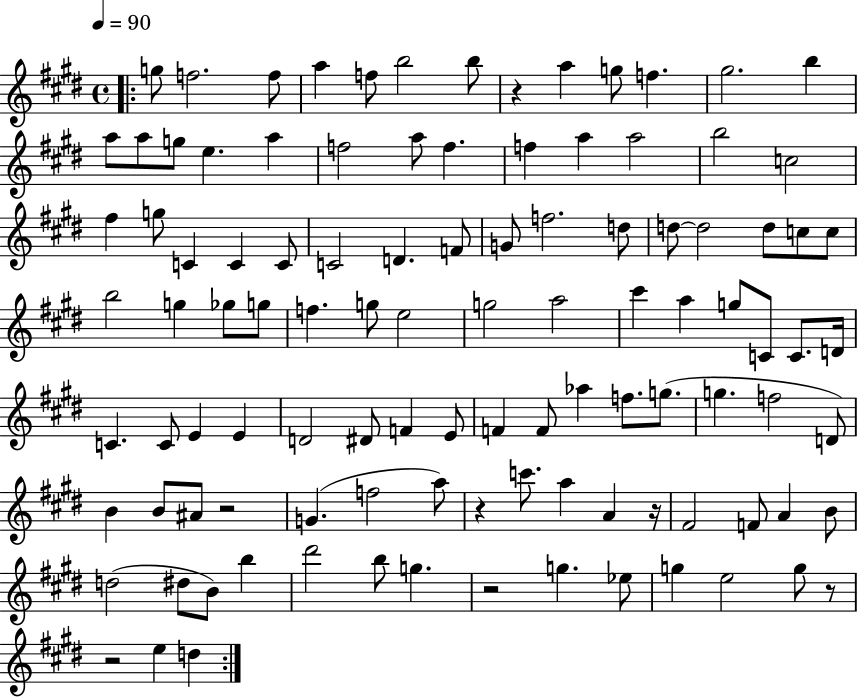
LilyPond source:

{
  \clef treble
  \time 4/4
  \defaultTimeSignature
  \key e \major
  \tempo 4 = 90
  \repeat volta 2 { \bar ".|:" g''8 f''2. f''8 | a''4 f''8 b''2 b''8 | r4 a''4 g''8 f''4. | gis''2. b''4 | \break a''8 a''8 g''8 e''4. a''4 | f''2 a''8 f''4. | f''4 a''4 a''2 | b''2 c''2 | \break fis''4 g''8 c'4 c'4 c'8 | c'2 d'4. f'8 | g'8 f''2. d''8 | d''8~ d''2 d''8 c''8 c''8 | \break b''2 g''4 ges''8 g''8 | f''4. g''8 e''2 | g''2 a''2 | cis'''4 a''4 g''8 c'8 c'8. d'16 | \break c'4. c'8 e'4 e'4 | d'2 dis'8 f'4 e'8 | f'4 f'8 aes''4 f''8. g''8.( | g''4. f''2 d'8) | \break b'4 b'8 ais'8 r2 | g'4.( f''2 a''8) | r4 c'''8. a''4 a'4 r16 | fis'2 f'8 a'4 b'8 | \break d''2( dis''8 b'8) b''4 | dis'''2 b''8 g''4. | r2 g''4. ees''8 | g''4 e''2 g''8 r8 | \break r2 e''4 d''4 | }
}